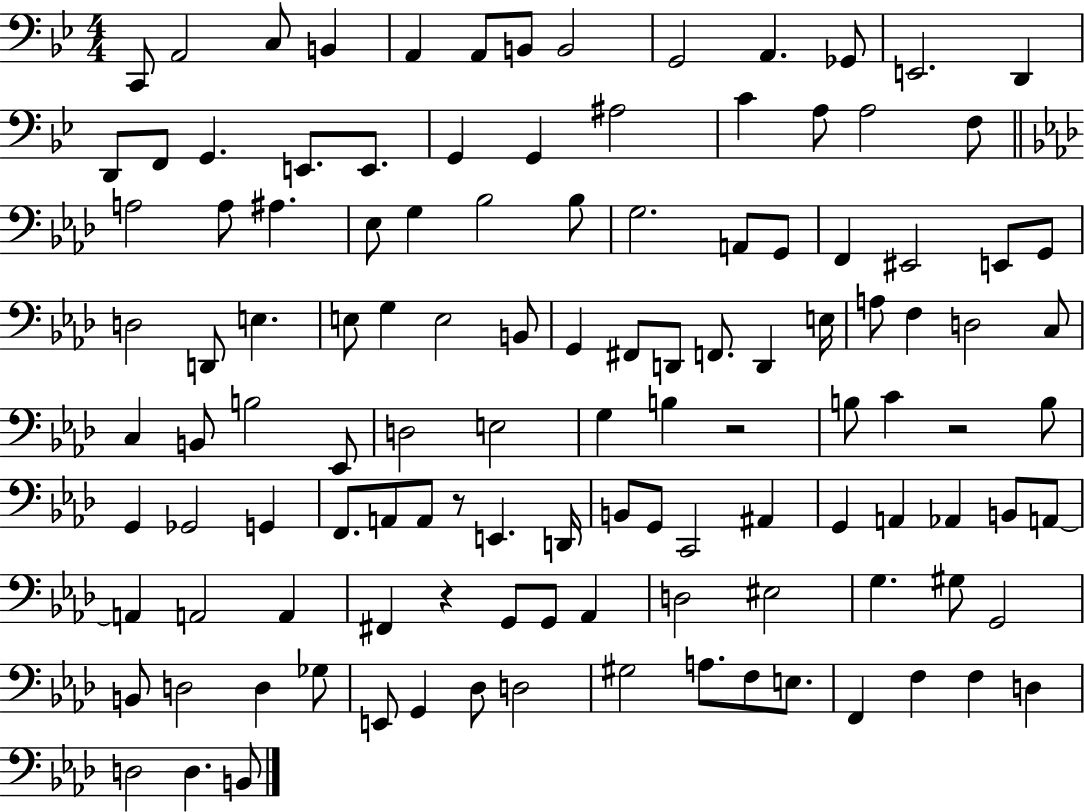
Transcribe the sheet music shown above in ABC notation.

X:1
T:
M:4/4
L:1/8
K:Bb clef=bass
C,, A,,4 C, =B,,2 | A,,2 A,, =B,, =B,,4 | G,,4 A,,3 _G,, | =E,,6 D,,2 |
D,, F,, G,,3 =E,,3/2 =E,,3/2 | G,,2 G,,2 ^A,4 | C2 A, A,4 F, ||
K:Ab clef=bass
=A,4 =A, ^A,3 | E, G,2 B,4 B, | G,6 =A,, G,, | F,,2 ^E,,4 =E,, G,, |
=D,4 =D,, =E,3 | =E, G,2 =E,4 =B,, | G,,2 ^F,, =D,, =F,,3/2 =D,,2 =E,/2 | =A, F,2 =D,4 C, |
C,2 =B,, =B,4 E,, | =D,4 =E,4 | G,2 =B,2 z4 | =B, C2 z4 =B, |
G,,2 _G,,4 =G,,2 | F,,3/2 =A,, =A,, z =E,,3 =D,,/2 | =B,, G,, C,,4 ^A,,2 | G,,2 =A,,2 _A,,2 =B,, =A,,- |
=A,,2 =A,,4 =A,,2 | ^F,,2 z2 G,, G,, A,,2 | =D,4 ^E,4 | G,3 ^G, =G,,4 |
=B,, =D,4 =D,2 _G, | =E,, G,,2 D, =D,4 | ^G,4 =A,3/2 F, =E,3/2 | F,,2 F,2 F,2 =D,2 |
=D,4 =D,3 =B,, |]